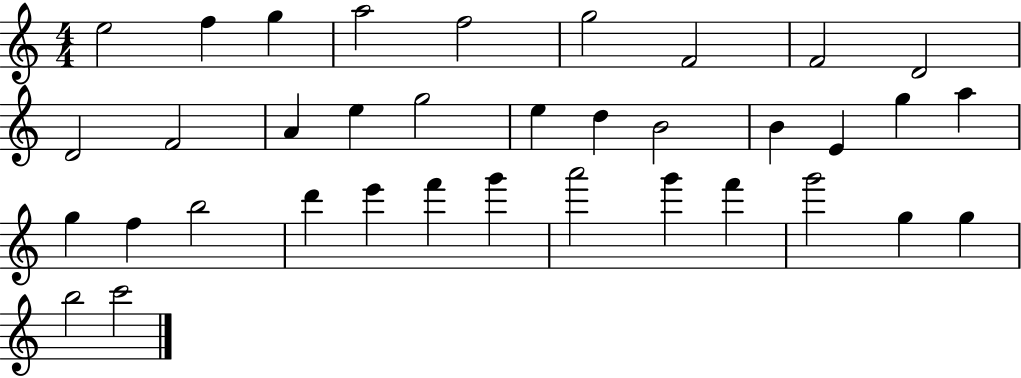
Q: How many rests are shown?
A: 0